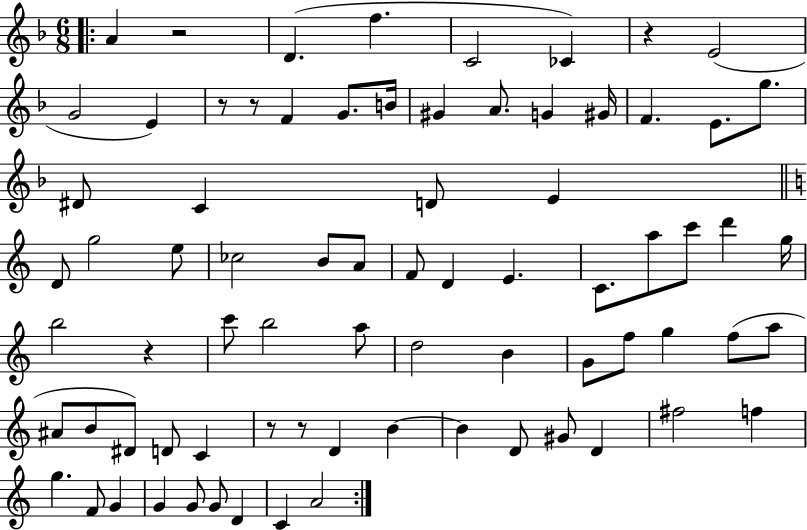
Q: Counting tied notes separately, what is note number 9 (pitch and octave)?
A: F4